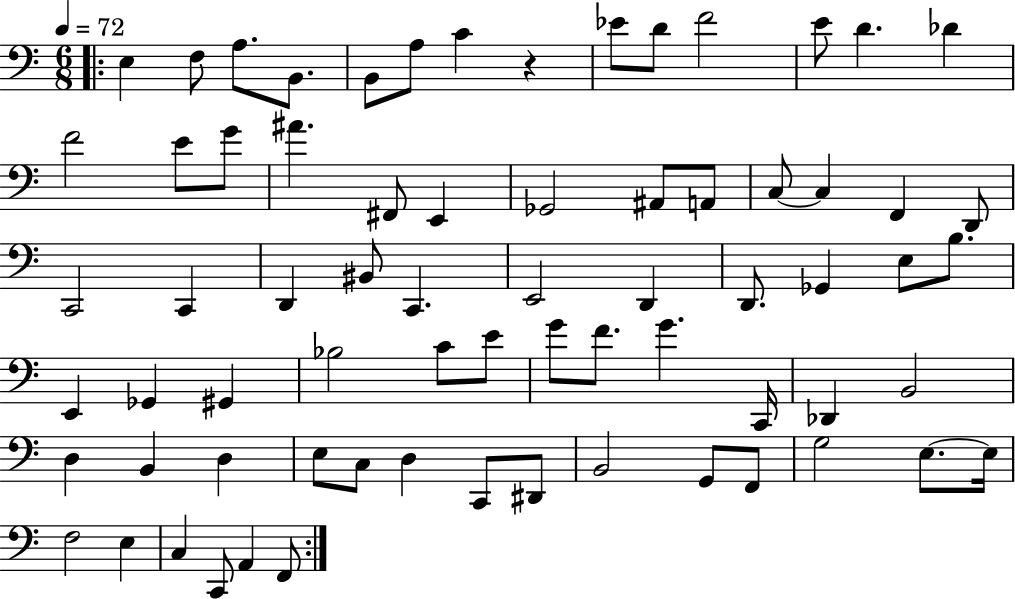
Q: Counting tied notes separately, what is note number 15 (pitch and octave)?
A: E4